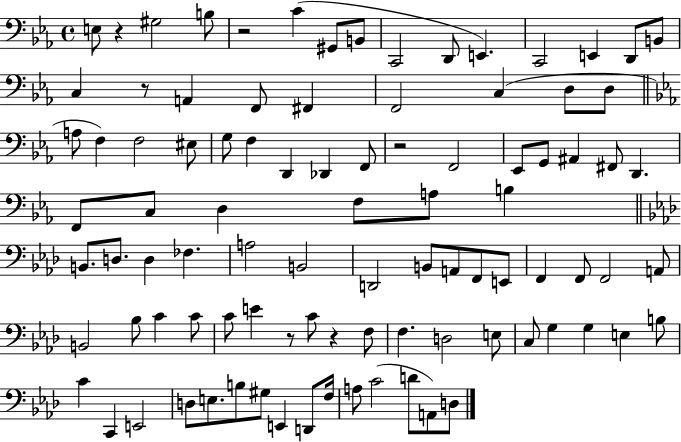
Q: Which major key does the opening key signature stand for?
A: Eb major